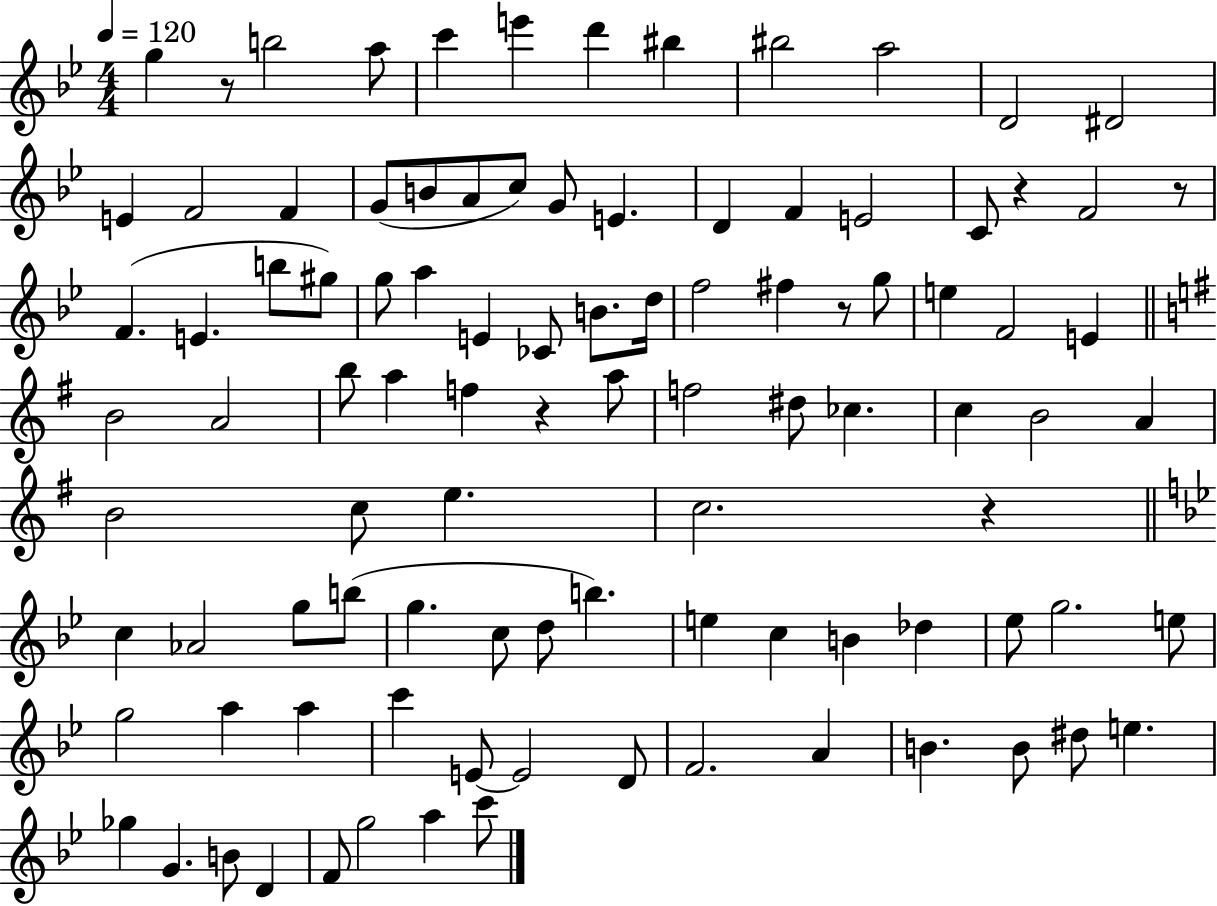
G5/q R/e B5/h A5/e C6/q E6/q D6/q B#5/q B#5/h A5/h D4/h D#4/h E4/q F4/h F4/q G4/e B4/e A4/e C5/e G4/e E4/q. D4/q F4/q E4/h C4/e R/q F4/h R/e F4/q. E4/q. B5/e G#5/e G5/e A5/q E4/q Cb4/e B4/e. D5/s F5/h F#5/q R/e G5/e E5/q F4/h E4/q B4/h A4/h B5/e A5/q F5/q R/q A5/e F5/h D#5/e Cb5/q. C5/q B4/h A4/q B4/h C5/e E5/q. C5/h. R/q C5/q Ab4/h G5/e B5/e G5/q. C5/e D5/e B5/q. E5/q C5/q B4/q Db5/q Eb5/e G5/h. E5/e G5/h A5/q A5/q C6/q E4/e E4/h D4/e F4/h. A4/q B4/q. B4/e D#5/e E5/q. Gb5/q G4/q. B4/e D4/q F4/e G5/h A5/q C6/e